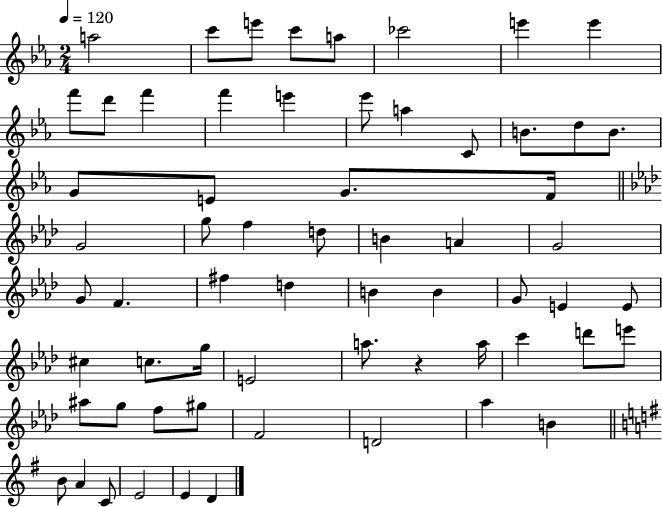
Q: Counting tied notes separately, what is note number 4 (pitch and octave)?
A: C6